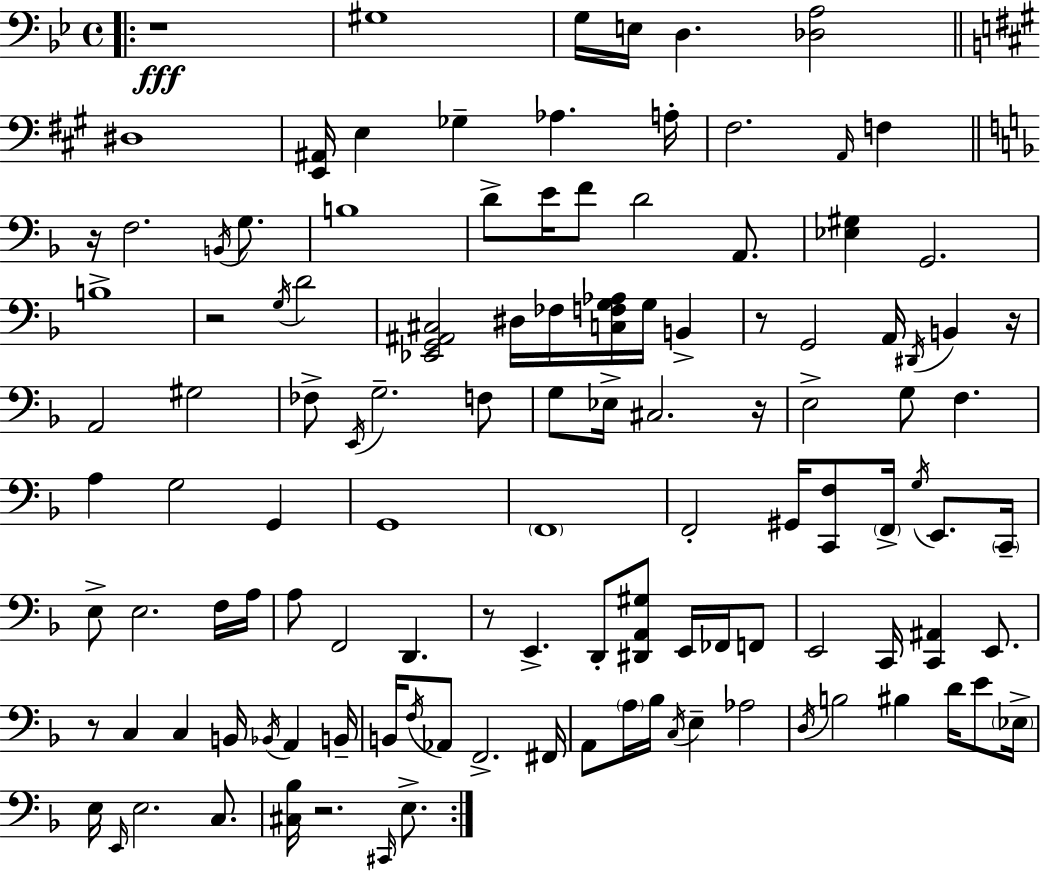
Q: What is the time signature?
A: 4/4